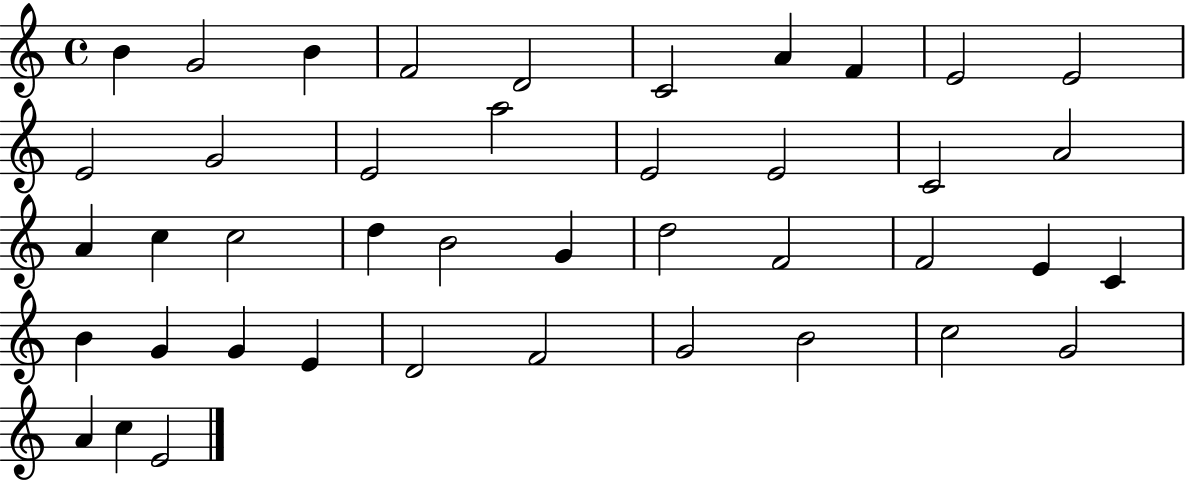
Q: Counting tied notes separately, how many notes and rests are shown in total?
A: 42